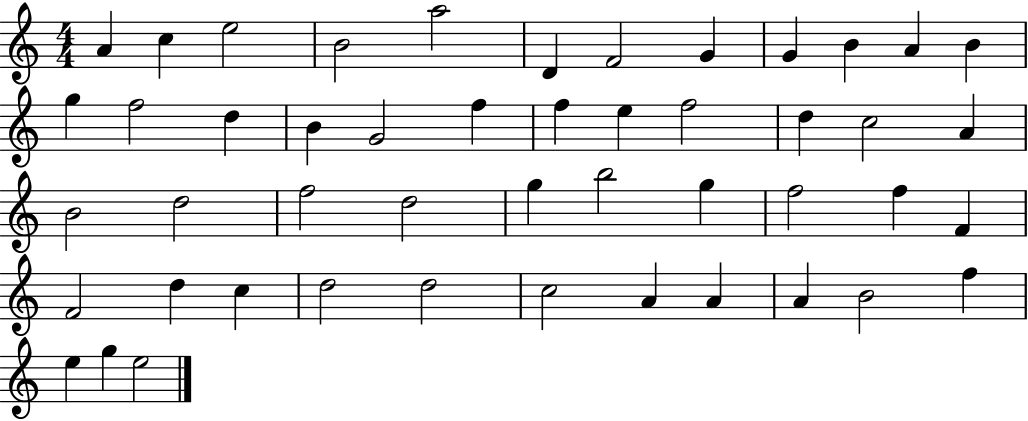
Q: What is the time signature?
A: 4/4